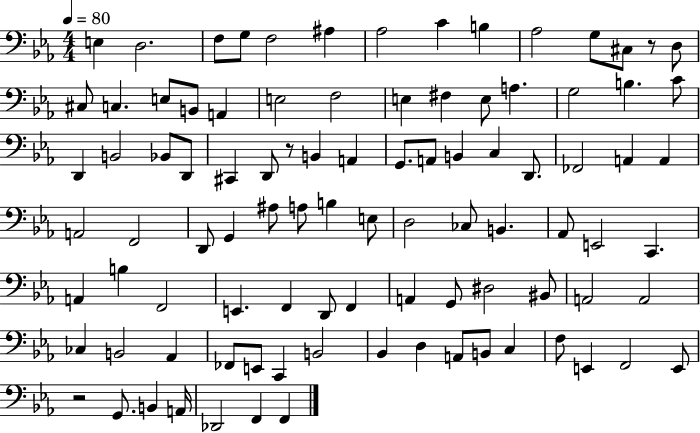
E3/q D3/h. F3/e G3/e F3/h A#3/q Ab3/h C4/q B3/q Ab3/h G3/e C#3/e R/e D3/e C#3/e C3/q. E3/e B2/e A2/q E3/h F3/h E3/q F#3/q E3/e A3/q. G3/h B3/q. C4/e D2/q B2/h Bb2/e D2/e C#2/q D2/e R/e B2/q A2/q G2/e. A2/e B2/q C3/q D2/e. Fb2/h A2/q A2/q A2/h F2/h D2/e G2/q A#3/e A3/e B3/q E3/e D3/h Cb3/e B2/q. Ab2/e E2/h C2/q. A2/q B3/q F2/h E2/q. F2/q D2/e F2/q A2/q G2/e D#3/h B#2/e A2/h A2/h Cb3/q B2/h Ab2/q Fb2/e E2/e C2/q B2/h Bb2/q D3/q A2/e B2/e C3/q F3/e E2/q F2/h E2/e R/h G2/e. B2/q A2/s Db2/h F2/q F2/q